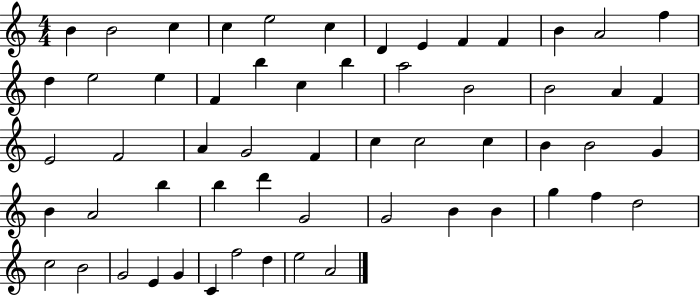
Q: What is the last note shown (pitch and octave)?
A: A4